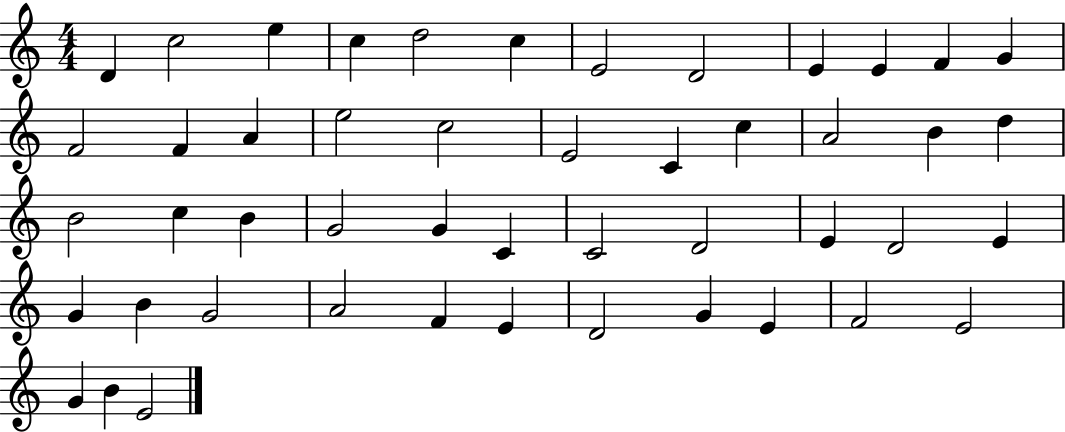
X:1
T:
M:4/4
L:1/8
K:C
D2 c4 e2 | c2 d4 c2 | E4 D4 | E2 E2 F2 G2 |
F4 F2 A2 | e4 c4 | E4 C2 c2 | A4 B2 d2 |
B4 c2 B2 | G4 G2 C2 | C4 D4 | E2 D4 E2 |
G2 B2 G4 | A4 F2 E2 | D4 G2 E2 | F4 E4 |
G2 B2 E4 |]